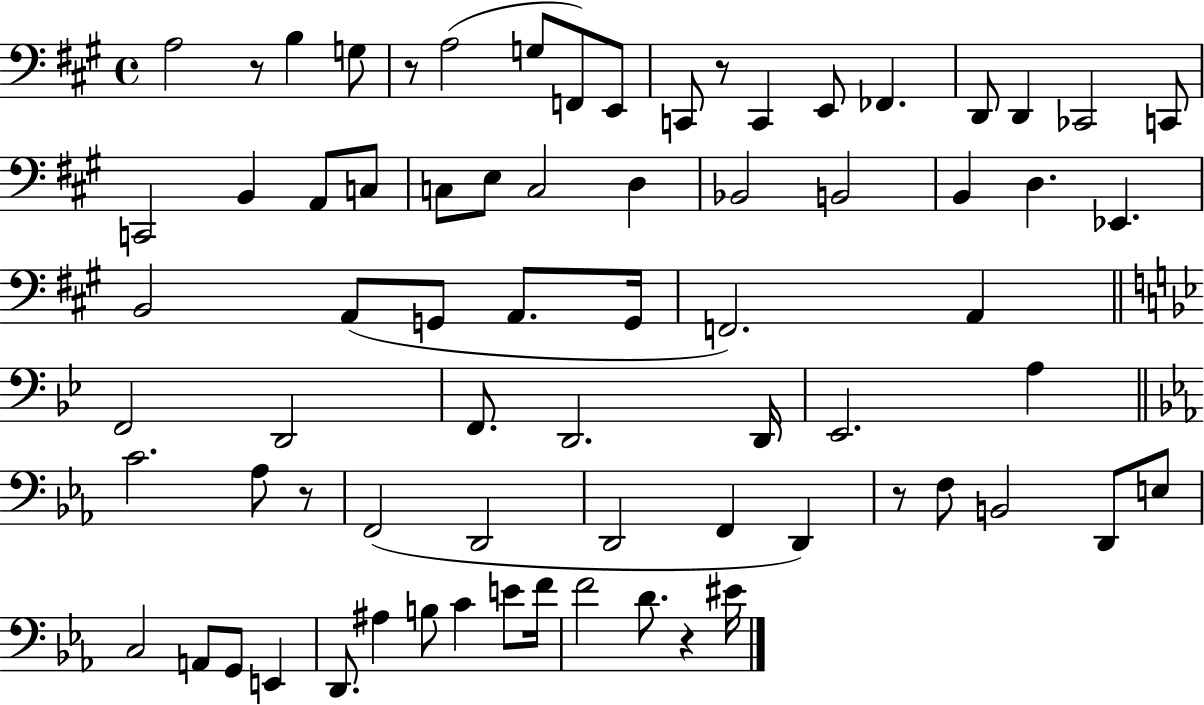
A3/h R/e B3/q G3/e R/e A3/h G3/e F2/e E2/e C2/e R/e C2/q E2/e Fb2/q. D2/e D2/q Cb2/h C2/e C2/h B2/q A2/e C3/e C3/e E3/e C3/h D3/q Bb2/h B2/h B2/q D3/q. Eb2/q. B2/h A2/e G2/e A2/e. G2/s F2/h. A2/q F2/h D2/h F2/e. D2/h. D2/s Eb2/h. A3/q C4/h. Ab3/e R/e F2/h D2/h D2/h F2/q D2/q R/e F3/e B2/h D2/e E3/e C3/h A2/e G2/e E2/q D2/e. A#3/q B3/e C4/q E4/e F4/s F4/h D4/e. R/q E#4/s